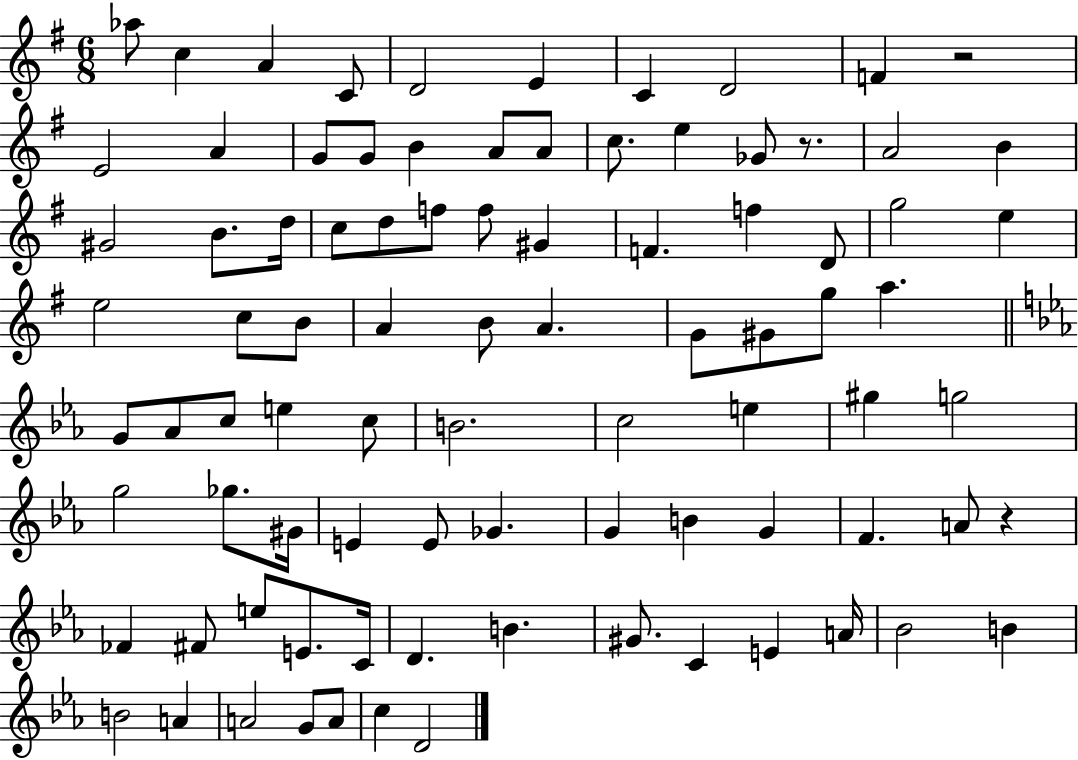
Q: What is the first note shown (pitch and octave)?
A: Ab5